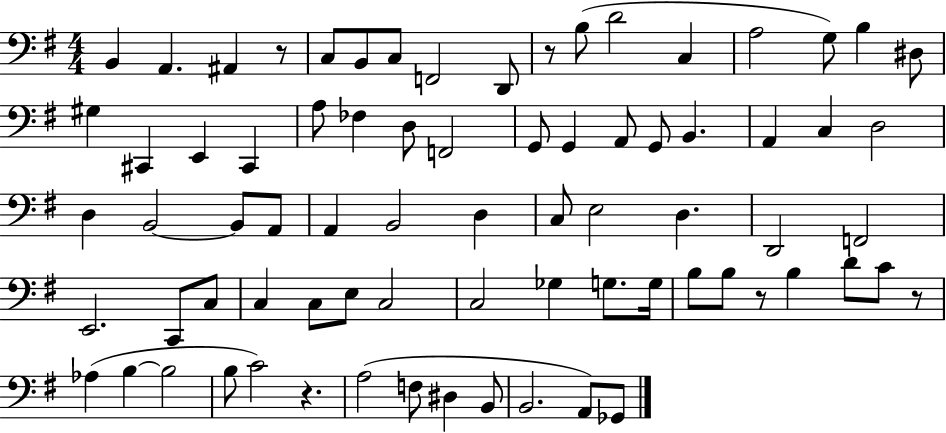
{
  \clef bass
  \numericTimeSignature
  \time 4/4
  \key g \major
  b,4 a,4. ais,4 r8 | c8 b,8 c8 f,2 d,8 | r8 b8( d'2 c4 | a2 g8) b4 dis8 | \break gis4 cis,4 e,4 cis,4 | a8 fes4 d8 f,2 | g,8 g,4 a,8 g,8 b,4. | a,4 c4 d2 | \break d4 b,2~ b,8 a,8 | a,4 b,2 d4 | c8 e2 d4. | d,2 f,2 | \break e,2. c,8 c8 | c4 c8 e8 c2 | c2 ges4 g8. g16 | b8 b8 r8 b4 d'8 c'8 r8 | \break aes4( b4~ b2 | b8 c'2) r4. | a2( f8 dis4 b,8 | b,2. a,8) ges,8 | \break \bar "|."
}